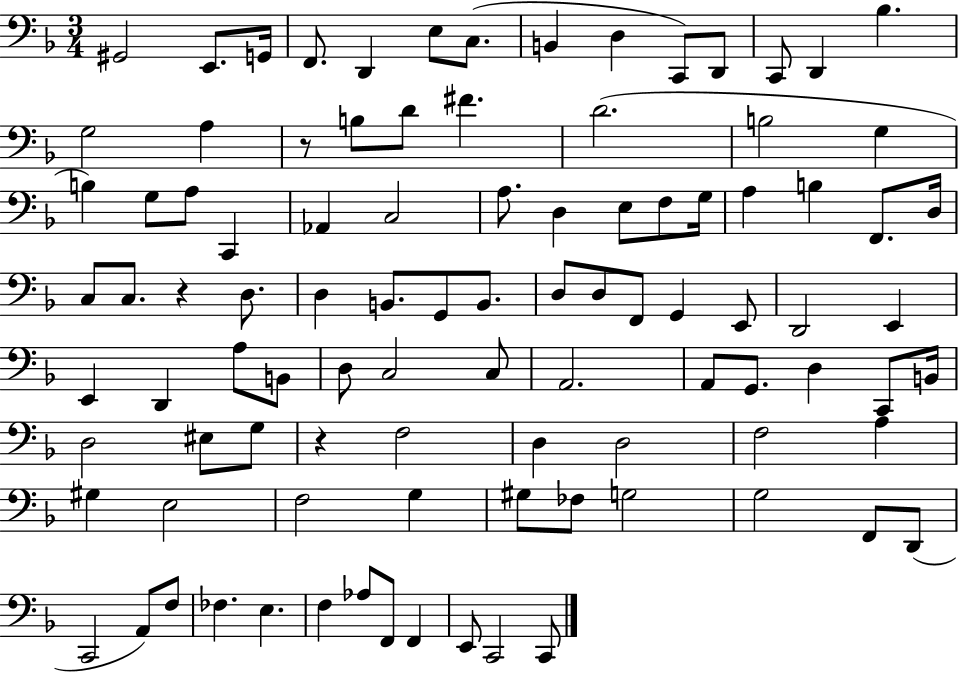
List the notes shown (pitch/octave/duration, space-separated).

G#2/h E2/e. G2/s F2/e. D2/q E3/e C3/e. B2/q D3/q C2/e D2/e C2/e D2/q Bb3/q. G3/h A3/q R/e B3/e D4/e F#4/q. D4/h. B3/h G3/q B3/q G3/e A3/e C2/q Ab2/q C3/h A3/e. D3/q E3/e F3/e G3/s A3/q B3/q F2/e. D3/s C3/e C3/e. R/q D3/e. D3/q B2/e. G2/e B2/e. D3/e D3/e F2/e G2/q E2/e D2/h E2/q E2/q D2/q A3/e B2/e D3/e C3/h C3/e A2/h. A2/e G2/e. D3/q C2/e B2/s D3/h E#3/e G3/e R/q F3/h D3/q D3/h F3/h A3/q G#3/q E3/h F3/h G3/q G#3/e Fb3/e G3/h G3/h F2/e D2/e C2/h A2/e F3/e Fb3/q. E3/q. F3/q Ab3/e F2/e F2/q E2/e C2/h C2/e